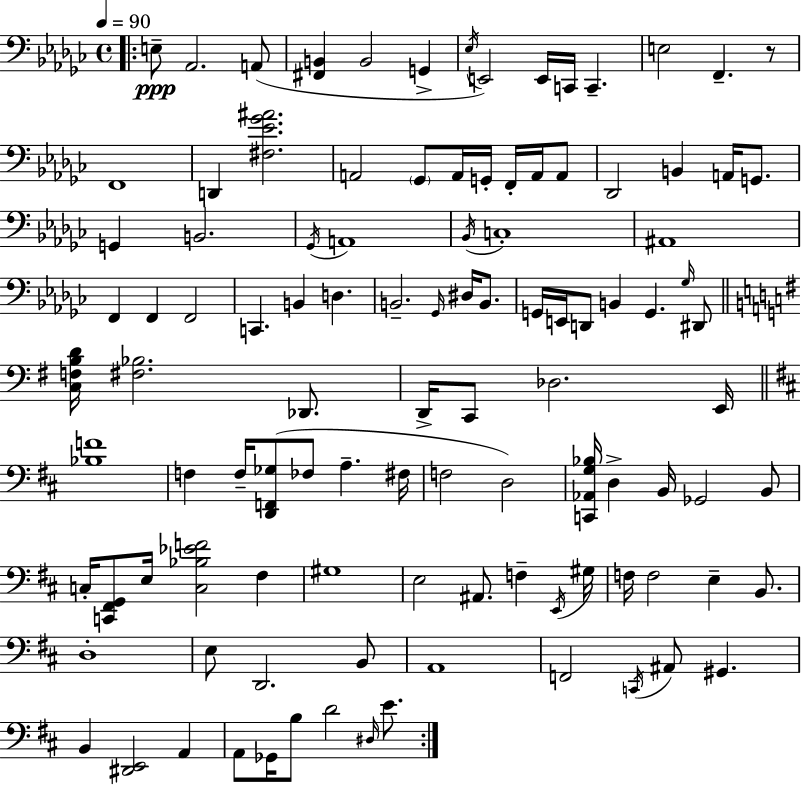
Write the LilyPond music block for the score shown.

{
  \clef bass
  \time 4/4
  \defaultTimeSignature
  \key ees \minor
  \tempo 4 = 90
  \repeat volta 2 { \bar ".|:" e8--\ppp aes,2. a,8( | <fis, b,>4 b,2 g,4-> | \acciaccatura { ees16 }) e,2 e,16 c,16 c,4.-- | e2 f,4.-- r8 | \break f,1 | d,4 <fis ees' ges' ais'>2. | a,2 \parenthesize ges,8 a,16 g,16-. f,16-. a,16 a,8 | des,2 b,4 a,16 g,8. | \break g,4 b,2. | \acciaccatura { ges,16 } a,1 | \acciaccatura { bes,16 } c1-. | ais,1 | \break f,4 f,4 f,2 | c,4. b,4 d4. | b,2.-- \grace { ges,16 } dis16 b,8. | g,16 e,16 d,8 b,4 g,4. \grace { ges16 } dis,8 | \break \bar "||" \break \key g \major <c f b d'>16 <fis bes>2. des,8. | d,16-> c,8 des2. e,16 | \bar "||" \break \key b \minor <bes f'>1 | f4 f16-- <d, f, ges>8( fes8 a4.-- fis16 | f2 d2) | <c, aes, g bes>16 d4-> b,16 ges,2 b,8 | \break c16-. <c, fis, g,>8 e16 <c bes ees' f'>2 fis4 | gis1 | e2 ais,8. f4-- \acciaccatura { e,16 } gis16 | f16 f2 e4-- b,8. | \break d1-. | e8 d,2. b,8 | a,1 | f,2 \acciaccatura { c,16 } ais,8 gis,4. | \break b,4 <dis, e,>2 a,4 | a,8 ges,16 b8 d'2 \grace { dis16 } e'8. | }
}